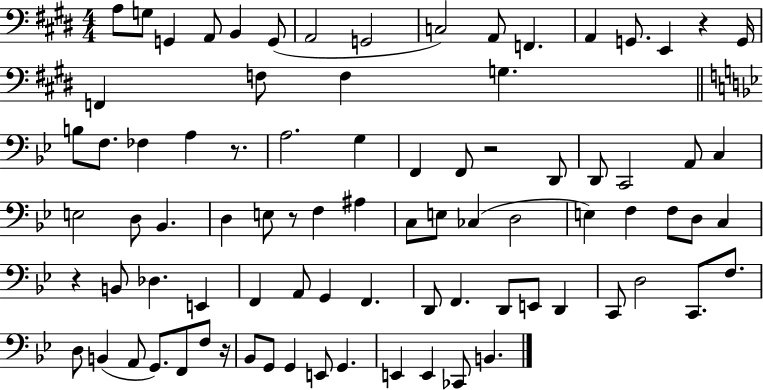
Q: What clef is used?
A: bass